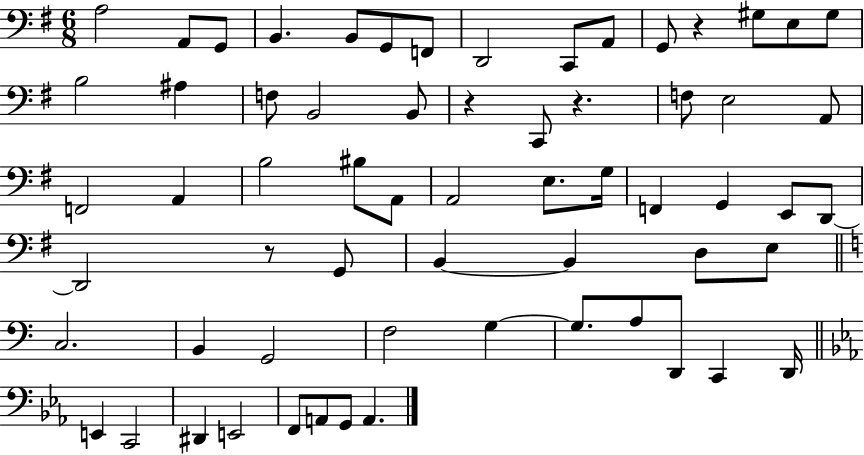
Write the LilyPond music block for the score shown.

{
  \clef bass
  \numericTimeSignature
  \time 6/8
  \key g \major
  a2 a,8 g,8 | b,4. b,8 g,8 f,8 | d,2 c,8 a,8 | g,8 r4 gis8 e8 gis8 | \break b2 ais4 | f8 b,2 b,8 | r4 c,8 r4. | f8 e2 a,8 | \break f,2 a,4 | b2 bis8 a,8 | a,2 e8. g16 | f,4 g,4 e,8 d,8~ | \break d,2 r8 g,8 | b,4~ b,4 d8 e8 | \bar "||" \break \key c \major c2. | b,4 g,2 | f2 g4~ | g8. a8 d,8 c,4 d,16 | \break \bar "||" \break \key ees \major e,4 c,2 | dis,4 e,2 | f,8 a,8 g,8 a,4. | \bar "|."
}